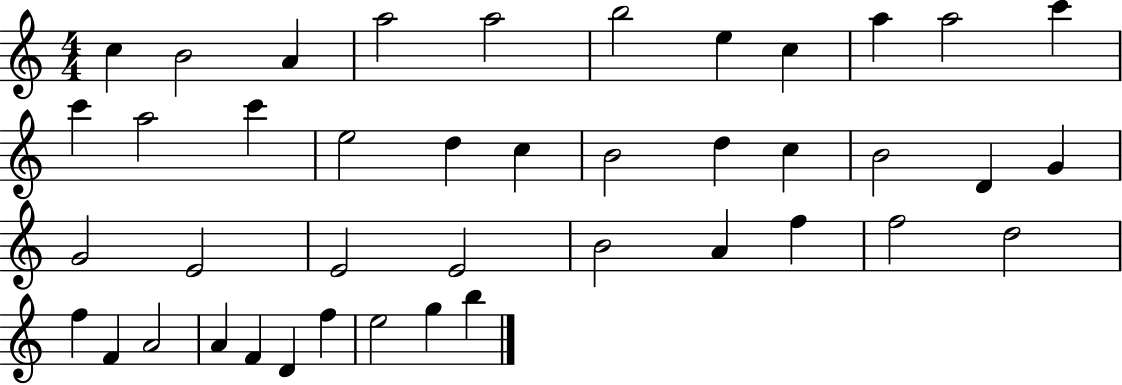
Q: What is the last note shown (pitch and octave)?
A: B5